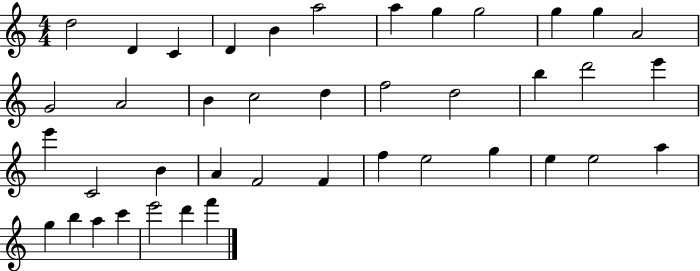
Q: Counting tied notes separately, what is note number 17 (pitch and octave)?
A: D5